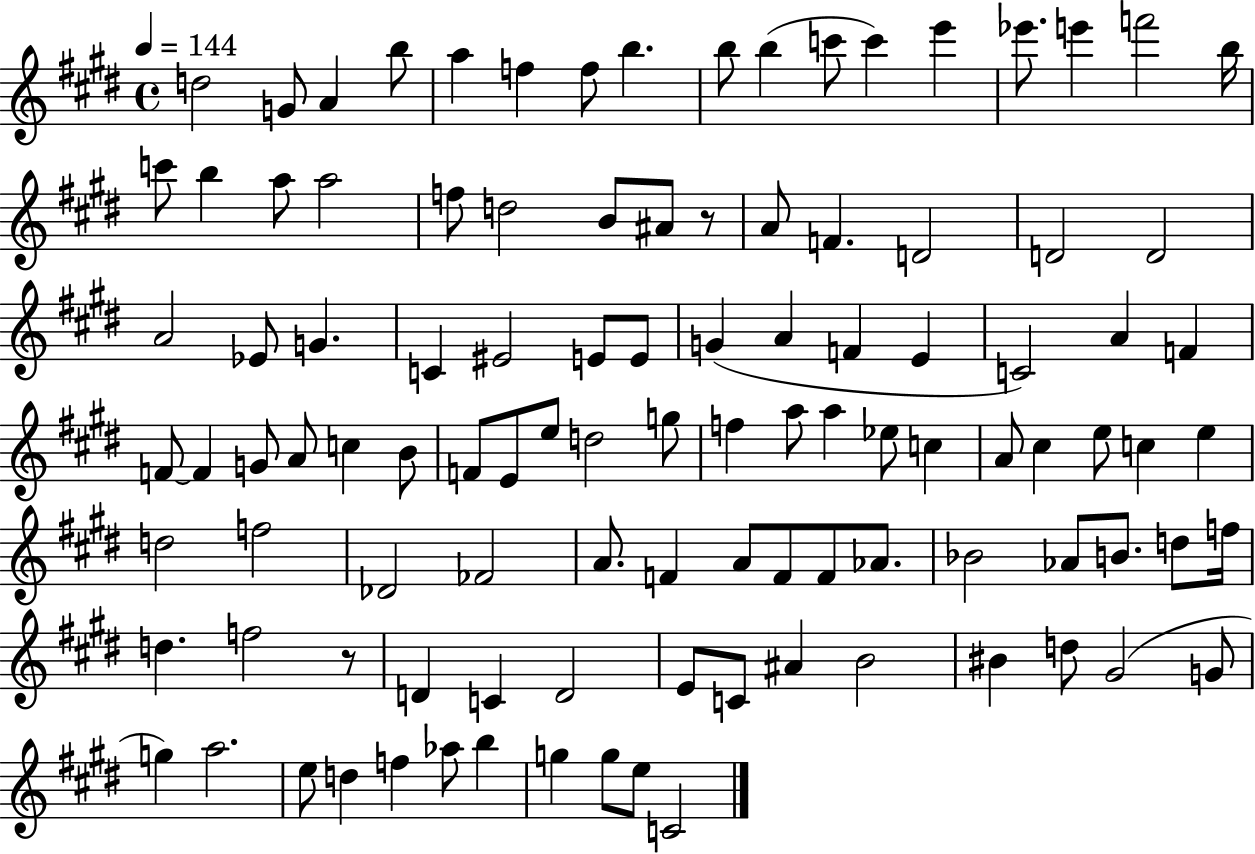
X:1
T:
M:C
L:1/8
Q:1/4=144
K:E
=d4 =G A2 b | a2 =f2 =f b3 | b (b2 =c' =c'2) e'2 | _e'3/2 =e'2 =f'4 b/2 |
=c' b2 a a4 | =f =d4 B ^A z | A =F3 =D4 | =D4 =D4 |
A4 _E =G3 | =C2 ^E4 =E =E | (=G2 A2 =F2 E2 | =C4) A2 =F2 |
=F- =F2 =G A =c2 B | =F E e =d4 =g | =f2 a a2 _e =c2 | A c2 e =c2 e2 |
=d4 =f4 | _D4 _F4 | A3/2 =F2 A =F =F _A3/2 | _B4 _A =B3/2 =d =f/2 |
=d3 =f4 z | =D2 =C2 =D4 | E =C ^A2 B4 | ^B2 =d (G4 =G |
=g2) a6 | e =d2 =f2 _a b2 | =g2 =g e =C4 |]